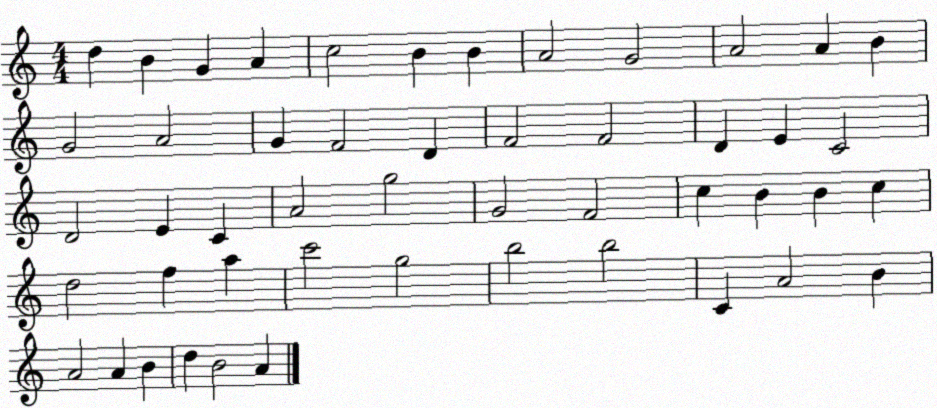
X:1
T:
M:4/4
L:1/8
K:C
d2 B2 G2 A2 | c4 B2 B2 | A4 G4 | A4 A2 B2 |
G4 A4 | G2 F4 D2 | F4 F4 | D2 E2 C4 |
D4 E2 C2 | A4 g4 | G4 F4 | c2 B2 B2 c2 |
d4 f2 a2 | c'4 g4 | b4 b4 | C2 A4 B2 |
A4 A2 B2 | d2 B4 A2 |]